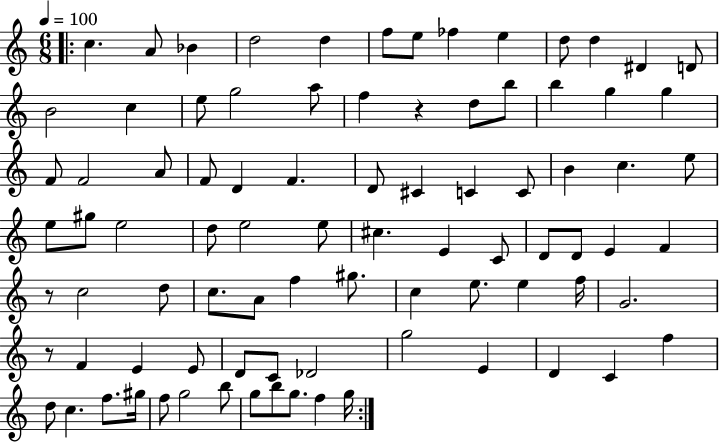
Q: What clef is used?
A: treble